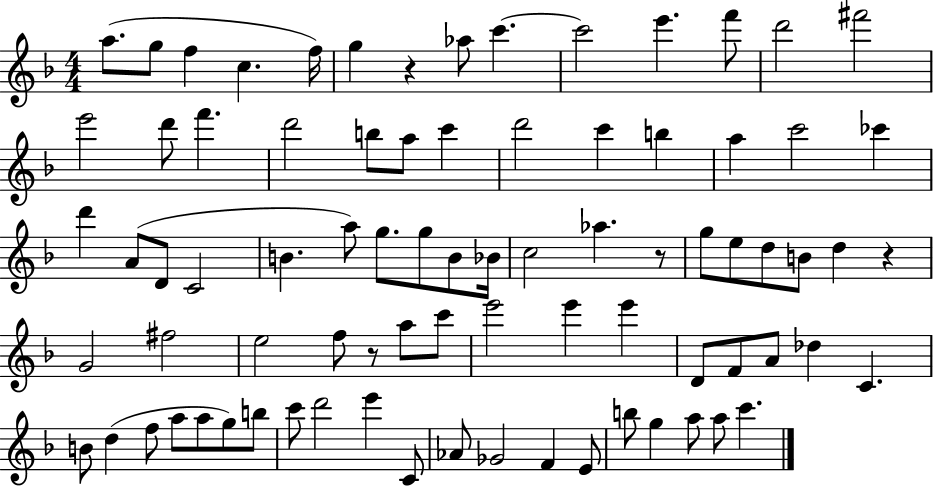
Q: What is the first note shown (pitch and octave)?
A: A5